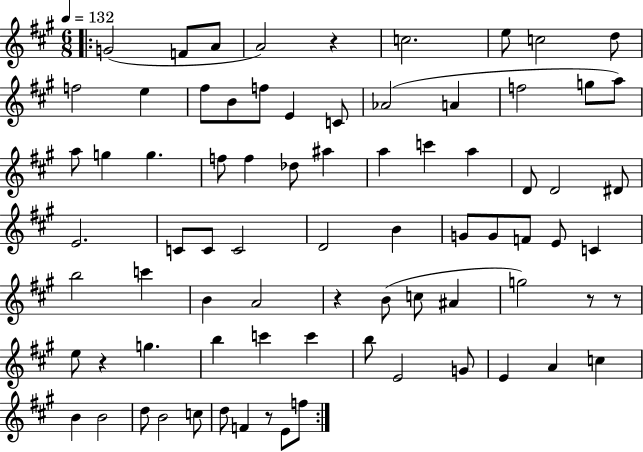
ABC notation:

X:1
T:
M:6/8
L:1/8
Q:1/4=132
K:A
|: (=G4 =F A | A4) z2 | =c6 | e =c4 d |
=f4 e2 | f B =f E2 =C | (_A4 =A2 | =f4 =g a) |
a =g2 =g3 | =f =f2 _d ^a2 | a2 =c'2 a2 | D D4 ^D |
E6 | =C =C =C4 | D4 B2 | =G =G =F E =C2 |
b4 =c'2 | B2 A4 | z2 (B =c ^A2 | =g4) z z |
e z2 =g3 | b2 =c'2 =c'2 | b E4 =G | E2 A2 =c2 |
B2 B4 | d B4 =c | d =F2 z E =f :|